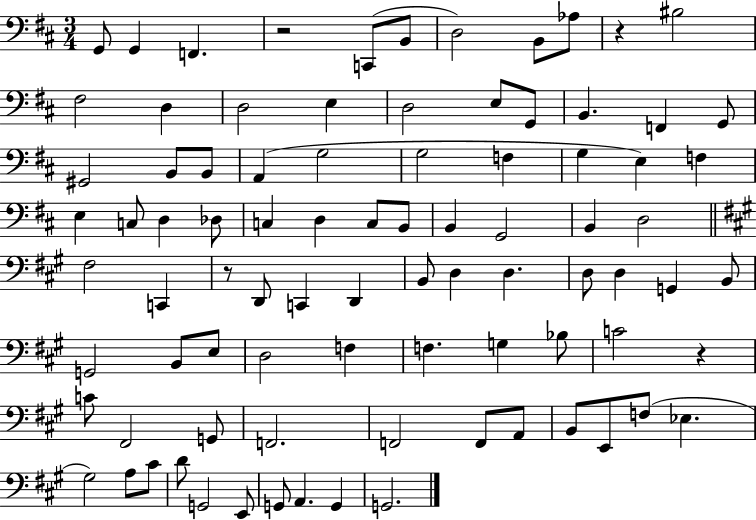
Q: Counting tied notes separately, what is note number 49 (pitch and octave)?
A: D3